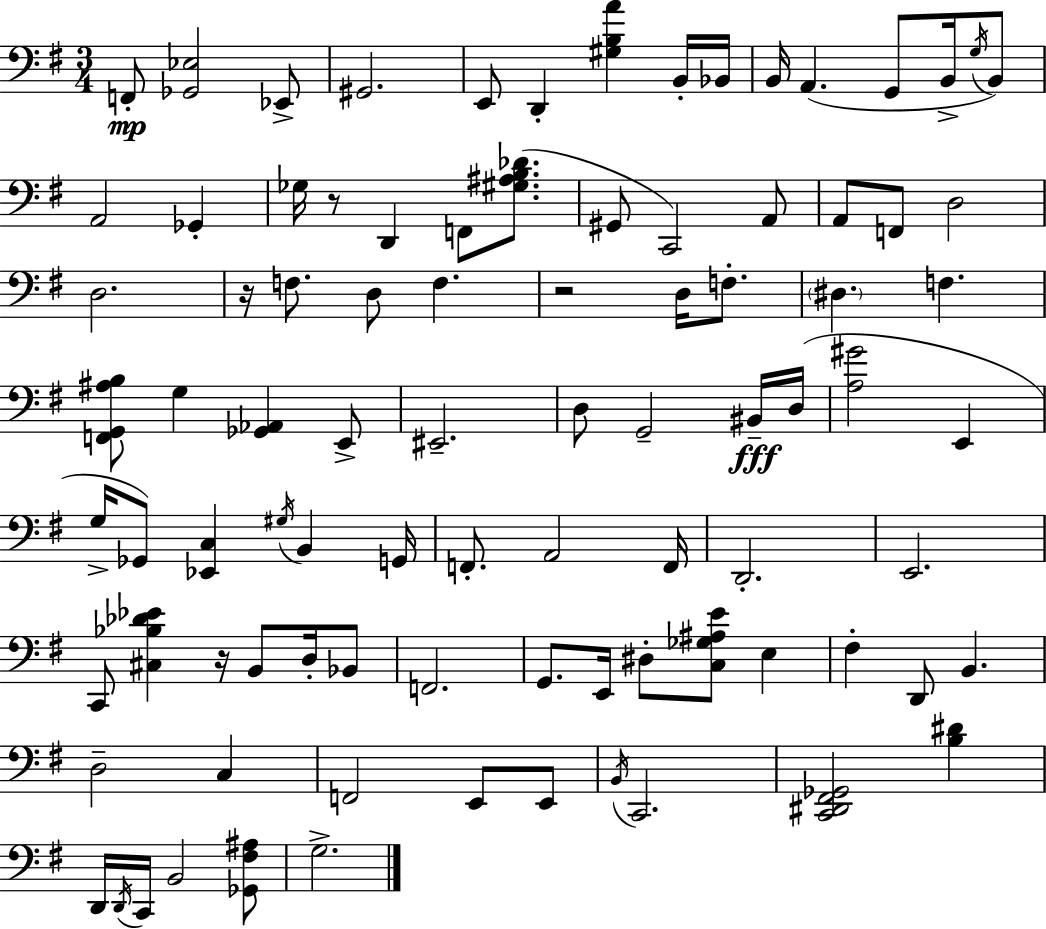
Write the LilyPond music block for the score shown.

{
  \clef bass
  \numericTimeSignature
  \time 3/4
  \key e \minor
  f,8-.\mp <ges, ees>2 ees,8-> | gis,2. | e,8 d,4-. <gis b a'>4 b,16-. bes,16 | b,16 a,4.( g,8 b,16-> \acciaccatura { g16 } b,8) | \break a,2 ges,4-. | ges16 r8 d,4 f,8 <gis ais b des'>8.( | gis,8 c,2) a,8 | a,8 f,8 d2 | \break d2. | r16 f8. d8 f4. | r2 d16 f8.-. | \parenthesize dis4. f4. | \break <f, g, ais b>8 g4 <ges, aes,>4 e,8-> | eis,2.-- | d8 g,2-- bis,16--\fff d16( | <a gis'>2 e,4 | \break g16-> ges,8) <ees, c>4 \acciaccatura { gis16 } b,4 g,16 | f,8.-. a,2 f,16 | d,2.-. | e,2. | \break c,8 <cis bes des' ees'>4 r16 b,8 d16-. bes,8 | f,2. | g,8. e,16 dis8-. <c ges ais e'>8 e4 | fis4-. d,8 b,4. | \break d2-- c4 | f,2 e,8 e,8 | \acciaccatura { b,16 } c,2. | <c, dis, fis, ges,>2 <b dis'>4 | \break d,16 \acciaccatura { d,16 } c,16 b,2 <ges, fis ais>8 | g2.-> | \bar "|."
}